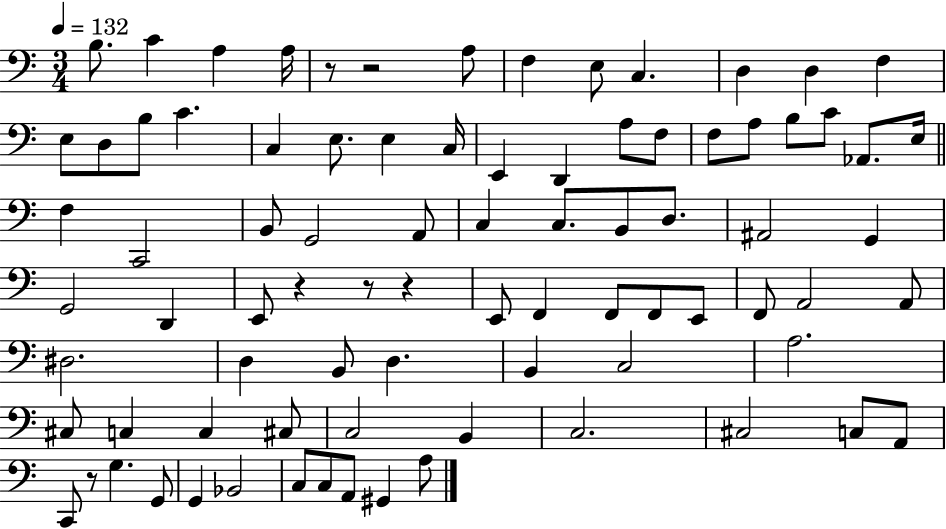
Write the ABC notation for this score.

X:1
T:
M:3/4
L:1/8
Q:1/4=132
K:C clef=bass
B,3/2 C2 A,2 A,/2 | z z4 A, | F,2 E, C,3 | D,2 D,2 F,2 |
E, D, B, C3 | C,2 E,3/2 E,2 C,/2 | E,,2 D,,2 A, F, | F, A, B, C _A,,3/2 E,/2 ||
K:Am clef=bass
F,2 C,,4 | B,, G,,4 A,, | C,2 C,3/2 B,, D,3/2 | ^A,,4 G,,2 |
G,,4 D,,2 | E,, z2 z z2 | E,, F,,2 F,, F,, E,, | F,, A,,4 A,, |
^D,6 | D,2 B,, D,3 | B,,2 C,4 | A,6 |
^C, =C,2 =C,2 ^C, | C,4 B,,2 | C,6 | ^C,4 =C, A,, |
C,, z G,3 G,, | G,,2 _B,,4 | C, C, A,, ^G,,2 A, |]